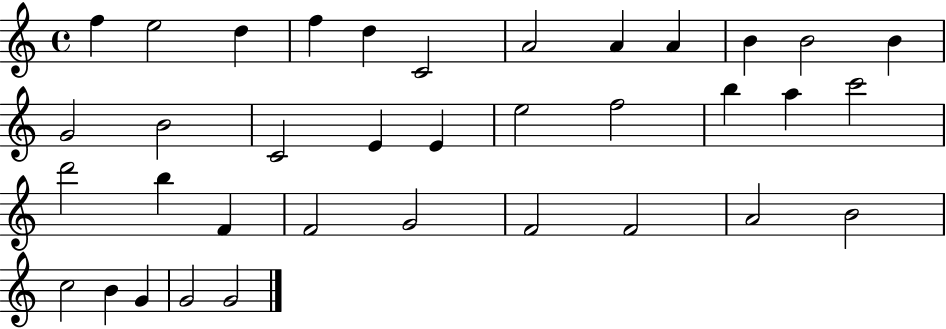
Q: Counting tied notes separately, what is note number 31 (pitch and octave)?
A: B4